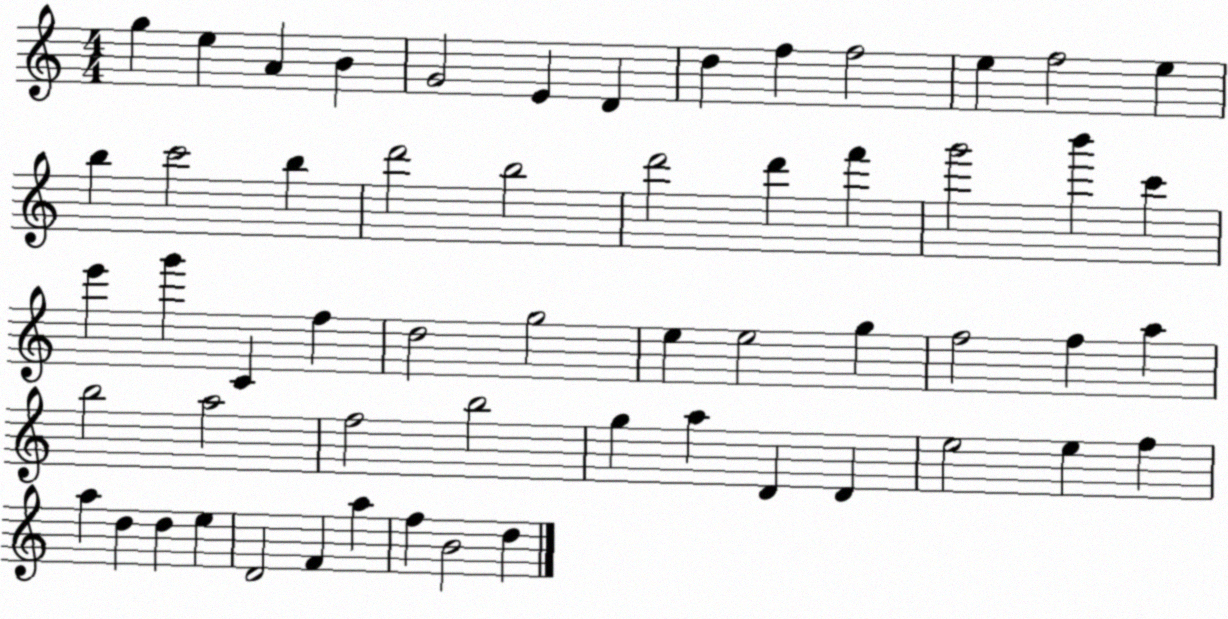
X:1
T:
M:4/4
L:1/8
K:C
g2 e2 A2 B2 | G4 E2 D2 | d2 f2 f4 | e2 f4 e2 |
b2 c'4 b2 | d'4 b4 | d'4 d'2 f'2 | g'4 b'2 c'2 |
e'2 g'2 C2 f2 | d4 g4 | e2 e4 g2 | f4 f2 a2 |
b4 a4 | f4 b4 | g2 a2 D2 D2 | e4 e2 f2 |
a2 d2 d2 e2 | D4 F2 a2 | f2 B4 d2 |]